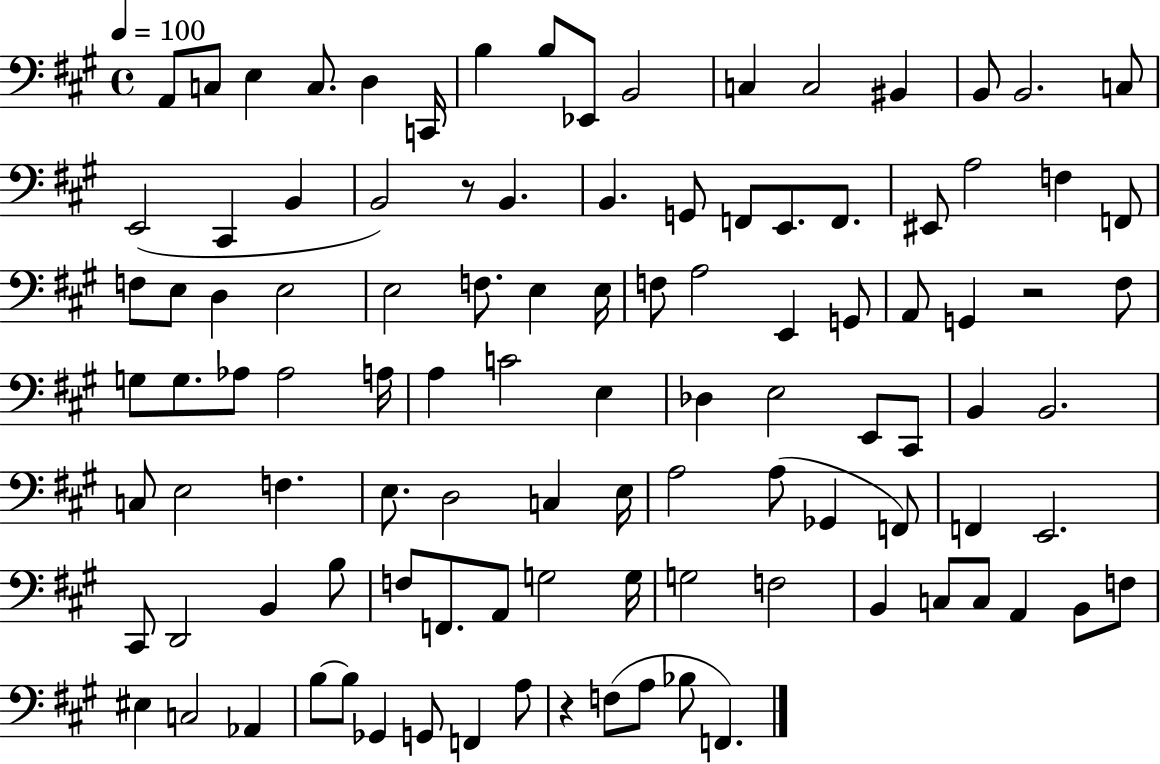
X:1
T:
M:C
L:1/8
Q:1/4=100
K:A clef=bass
A,, =C, E,2 =C,3/2 D,2 =C,,/2 | B,2 B, _E,, B,,4 | =C,2 =C,4 ^B,,2 | B,, B,,6 =C, |
(E,,4 C,,2 B,,2 | B,,4) z B,,3 | B,,3 =G,, =F,, E,,3/2 =F,,3/2 | ^E,, A,4 =F,2 =F,, |
=F, E, D,2 E,4 | E,4 =F,3/2 E,2 E,/2 | =F, A,4 E,,2 =G,, | A,, =G,,2 z4 F, |
=G, =G,3/2 _A, _A,4 =A,/2 | A,2 =C4 E,2 | _D,2 E,4 E,, C,, | B,,2 B,,6 |
=C, E,4 =F,3 | E,3/2 D,4 =C,2 E,/2 | A,4 (A, _G,,2 =F,,) | =F,,2 E,,6 |
C,, D,,4 B,,2 B, | =F, =F,,3/2 A,, =G,4 =G,/2 | =G,4 =F,4 | B,,2 =C, =C, A,,2 B,, =F, |
^E,2 =C,4 _A,,2 | B,- B, _G,,2 =G,, =F,,2 A, | z2 (=F, A, _B, =F,,3) |]